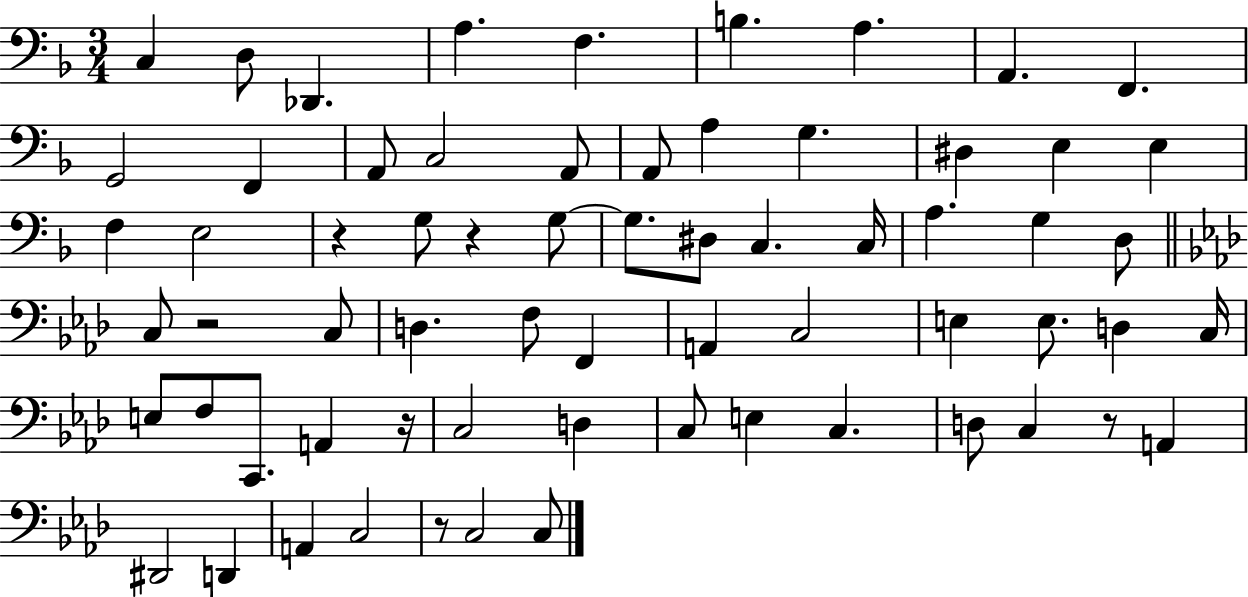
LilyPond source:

{
  \clef bass
  \numericTimeSignature
  \time 3/4
  \key f \major
  c4 d8 des,4. | a4. f4. | b4. a4. | a,4. f,4. | \break g,2 f,4 | a,8 c2 a,8 | a,8 a4 g4. | dis4 e4 e4 | \break f4 e2 | r4 g8 r4 g8~ | g8. dis8 c4. c16 | a4. g4 d8 | \break \bar "||" \break \key f \minor c8 r2 c8 | d4. f8 f,4 | a,4 c2 | e4 e8. d4 c16 | \break e8 f8 c,8. a,4 r16 | c2 d4 | c8 e4 c4. | d8 c4 r8 a,4 | \break dis,2 d,4 | a,4 c2 | r8 c2 c8 | \bar "|."
}